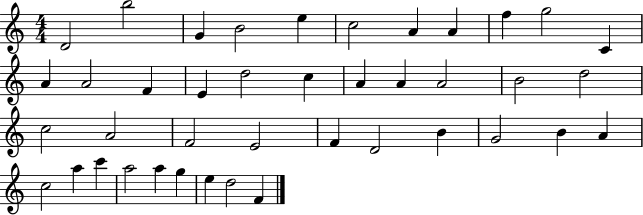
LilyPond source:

{
  \clef treble
  \numericTimeSignature
  \time 4/4
  \key c \major
  d'2 b''2 | g'4 b'2 e''4 | c''2 a'4 a'4 | f''4 g''2 c'4 | \break a'4 a'2 f'4 | e'4 d''2 c''4 | a'4 a'4 a'2 | b'2 d''2 | \break c''2 a'2 | f'2 e'2 | f'4 d'2 b'4 | g'2 b'4 a'4 | \break c''2 a''4 c'''4 | a''2 a''4 g''4 | e''4 d''2 f'4 | \bar "|."
}